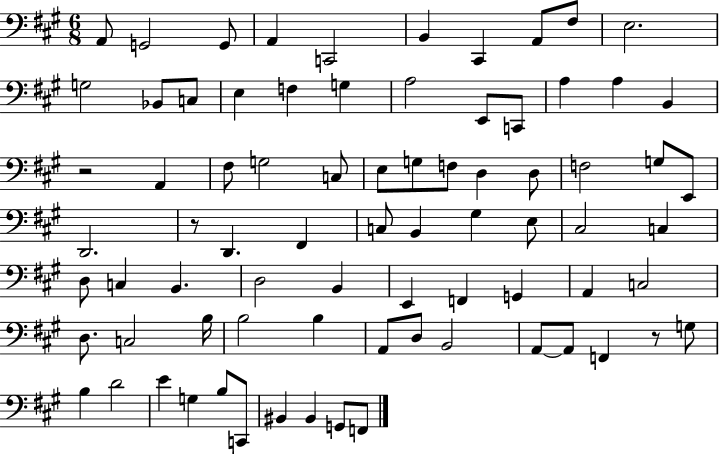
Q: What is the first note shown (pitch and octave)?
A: A2